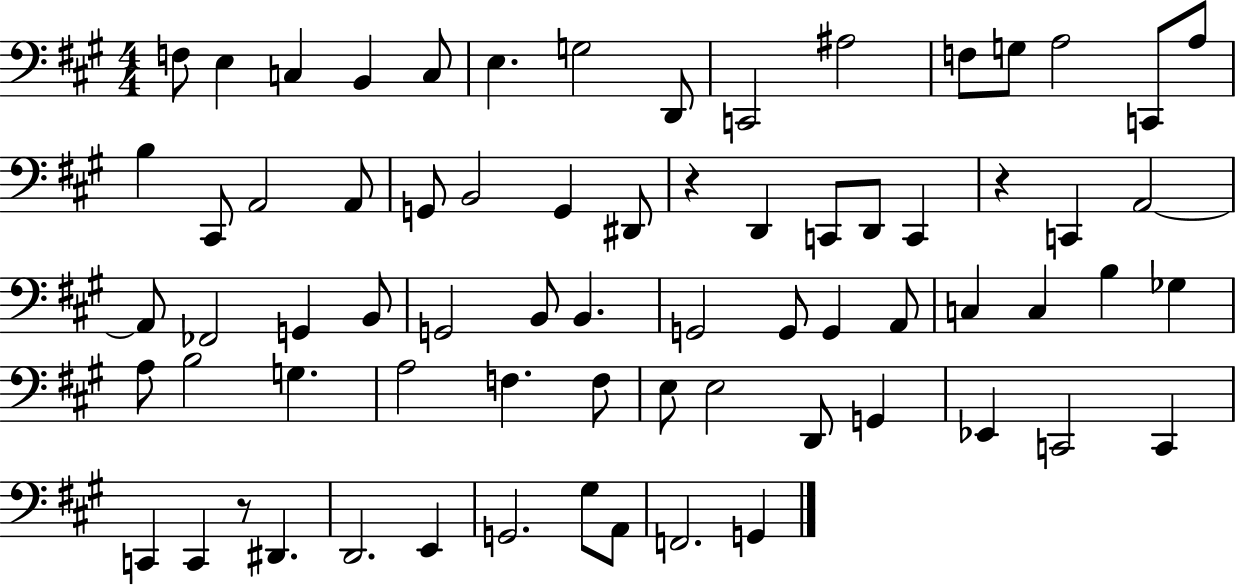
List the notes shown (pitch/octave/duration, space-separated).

F3/e E3/q C3/q B2/q C3/e E3/q. G3/h D2/e C2/h A#3/h F3/e G3/e A3/h C2/e A3/e B3/q C#2/e A2/h A2/e G2/e B2/h G2/q D#2/e R/q D2/q C2/e D2/e C2/q R/q C2/q A2/h A2/e Fb2/h G2/q B2/e G2/h B2/e B2/q. G2/h G2/e G2/q A2/e C3/q C3/q B3/q Gb3/q A3/e B3/h G3/q. A3/h F3/q. F3/e E3/e E3/h D2/e G2/q Eb2/q C2/h C2/q C2/q C2/q R/e D#2/q. D2/h. E2/q G2/h. G#3/e A2/e F2/h. G2/q